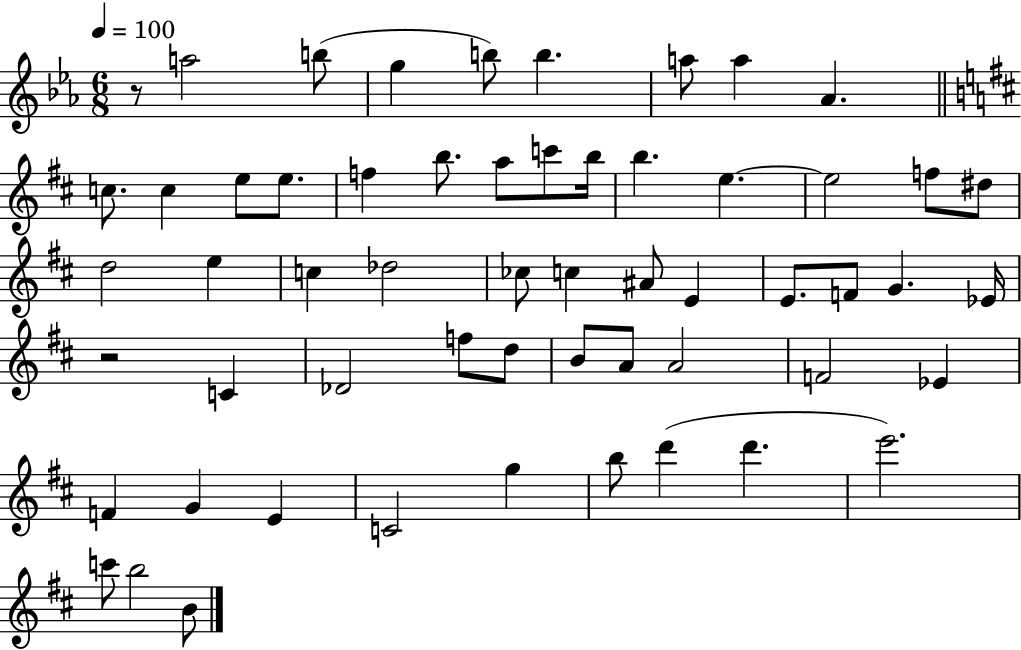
{
  \clef treble
  \numericTimeSignature
  \time 6/8
  \key ees \major
  \tempo 4 = 100
  r8 a''2 b''8( | g''4 b''8) b''4. | a''8 a''4 aes'4. | \bar "||" \break \key d \major c''8. c''4 e''8 e''8. | f''4 b''8. a''8 c'''8 b''16 | b''4. e''4.~ | e''2 f''8 dis''8 | \break d''2 e''4 | c''4 des''2 | ces''8 c''4 ais'8 e'4 | e'8. f'8 g'4. ees'16 | \break r2 c'4 | des'2 f''8 d''8 | b'8 a'8 a'2 | f'2 ees'4 | \break f'4 g'4 e'4 | c'2 g''4 | b''8 d'''4( d'''4. | e'''2.) | \break c'''8 b''2 b'8 | \bar "|."
}